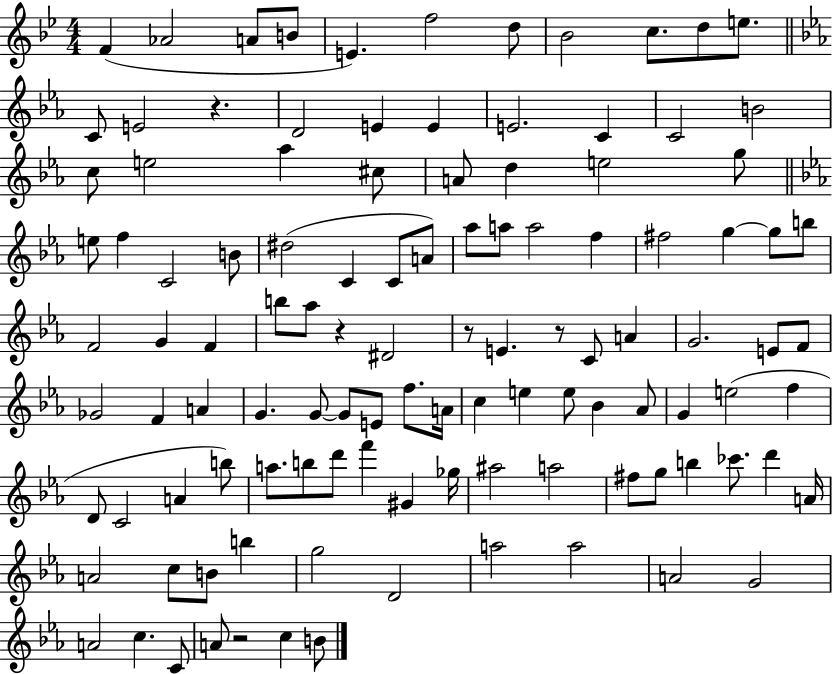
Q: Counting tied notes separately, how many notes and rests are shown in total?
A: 112